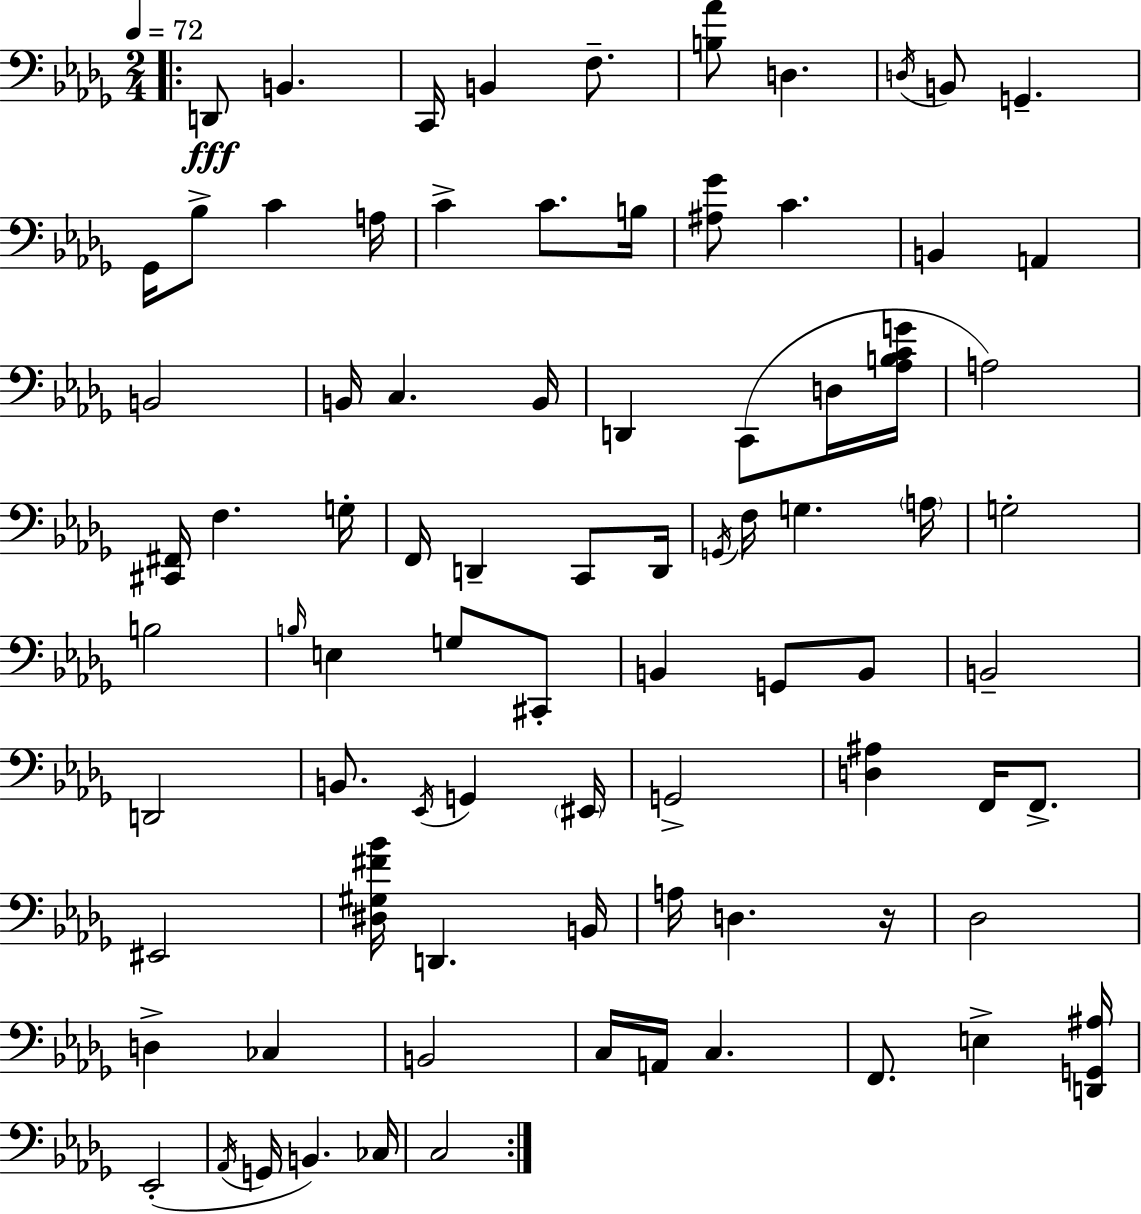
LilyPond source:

{
  \clef bass
  \numericTimeSignature
  \time 2/4
  \key bes \minor
  \tempo 4 = 72
  \repeat volta 2 { \bar ".|:" d,8\fff b,4. | c,16 b,4 f8.-- | <b aes'>8 d4. | \acciaccatura { d16 } b,8 g,4.-- | \break ges,16 bes8-> c'4 a16 | c'4-> c'8. b16 | <ais ges'>8 c'4. | b,4 a,4 | \break b,2 | b,16 c4. b,16 | d,4 c,8( d16 <aes b c' g'>16 | a2) | \break <cis, fis,>16 f4. g16-. | f,16 d,4-- c,8 d,16 | \acciaccatura { g,16 } f16 g4. \parenthesize a16 | g2-. | \break b2 | \grace { b16 } e4 g8 cis,8-. | b,4 g,8 b,8 | b,2-- | \break d,2 | b,8. \acciaccatura { ees,16 } g,4 \parenthesize eis,16 | g,2-> | <d ais>4 f,16 f,8.-> | \break eis,2 | <dis gis fis' bes'>16 d,4. b,16 | a16 d4. r16 | des2 | \break d4-> ces4 | b,2 | c16 a,16 c4. | f,8. e4-> <d, g, ais>16 | \break ees,2-.( | \acciaccatura { aes,16 } g,16 b,4.) ces16 | c2 | }
}